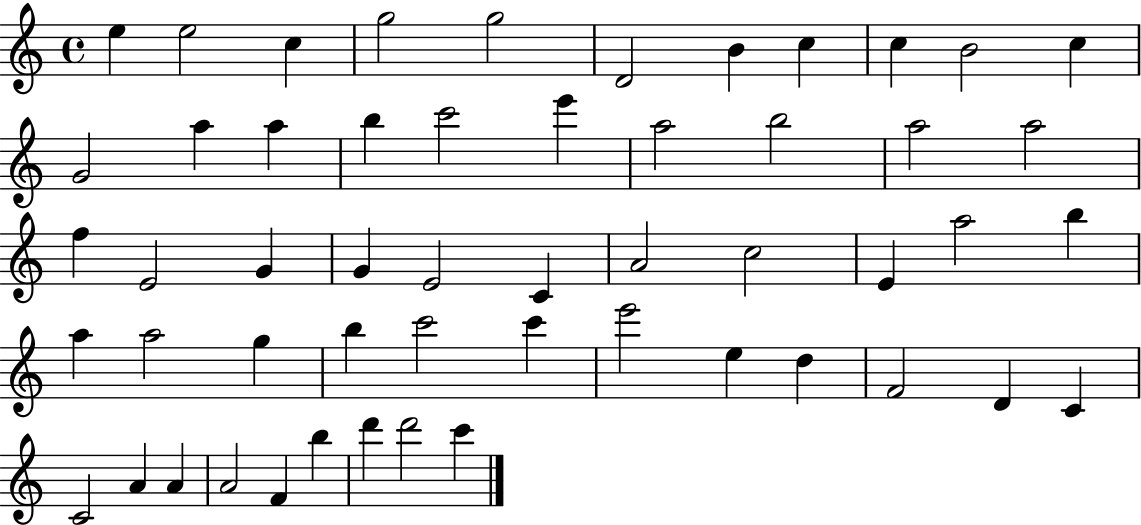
{
  \clef treble
  \time 4/4
  \defaultTimeSignature
  \key c \major
  e''4 e''2 c''4 | g''2 g''2 | d'2 b'4 c''4 | c''4 b'2 c''4 | \break g'2 a''4 a''4 | b''4 c'''2 e'''4 | a''2 b''2 | a''2 a''2 | \break f''4 e'2 g'4 | g'4 e'2 c'4 | a'2 c''2 | e'4 a''2 b''4 | \break a''4 a''2 g''4 | b''4 c'''2 c'''4 | e'''2 e''4 d''4 | f'2 d'4 c'4 | \break c'2 a'4 a'4 | a'2 f'4 b''4 | d'''4 d'''2 c'''4 | \bar "|."
}